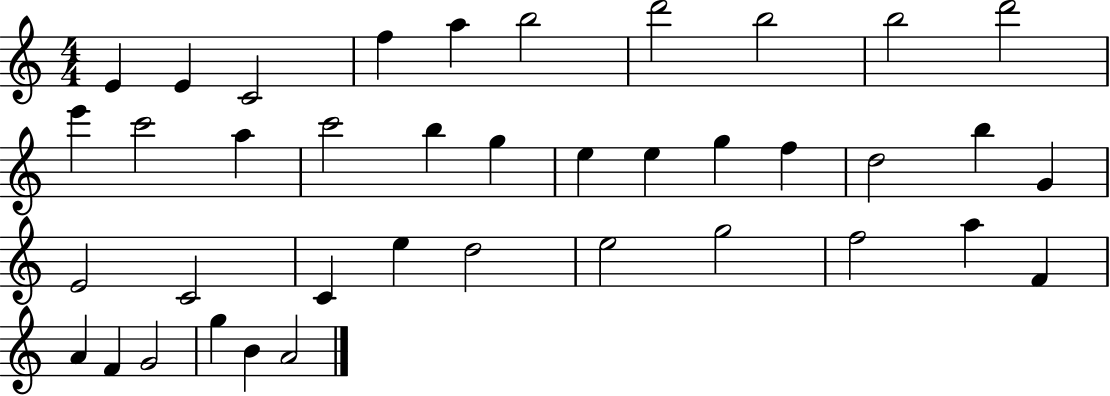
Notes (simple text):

E4/q E4/q C4/h F5/q A5/q B5/h D6/h B5/h B5/h D6/h E6/q C6/h A5/q C6/h B5/q G5/q E5/q E5/q G5/q F5/q D5/h B5/q G4/q E4/h C4/h C4/q E5/q D5/h E5/h G5/h F5/h A5/q F4/q A4/q F4/q G4/h G5/q B4/q A4/h